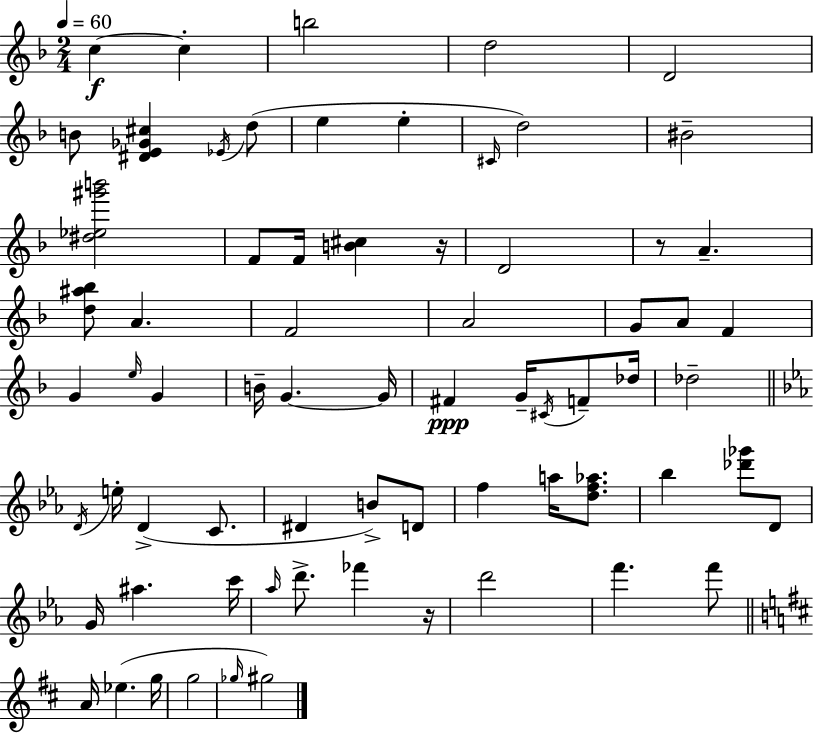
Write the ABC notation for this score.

X:1
T:
M:2/4
L:1/8
Q:1/4=60
K:Dm
!f!c2- .c2 | =b4 | d4 | D4 |
=B [^DE_G^c]2 {/_E/2} (=d | e2 .e2 | {^C/2} d4) | !tenuto!^B4 |
[^d_e^g'=b']4 | F F/2 [=B^c]2 z/2 | D4 | z !tenuto!A3 |
[d^ab] =A3 | F4 | A4 | G A F2 |
G2 {e/2} G2 | !tenuto!=B/2 G3- G/2 | !ppp!^F2 !tenuto!G/2 {/^C/2} !tenuto!=F _d/2 | !tenuto!_d4 ||
K:Eb
{/D/2} .=e/2 (!accent!D2 C3/2 | ^D2 !accent!=B) =D | f2 =a/2 [df_a]3/2 | b2 [_d'_g'] =D |
G/2 ^a3 c'/2 | {a/2} !accent!d'3/2 _f'2 z/2 | d'4 | f'3 f' ||
K:D
A/2 (_e3 g/2 | g4 | {_g/2} ^g4) |]